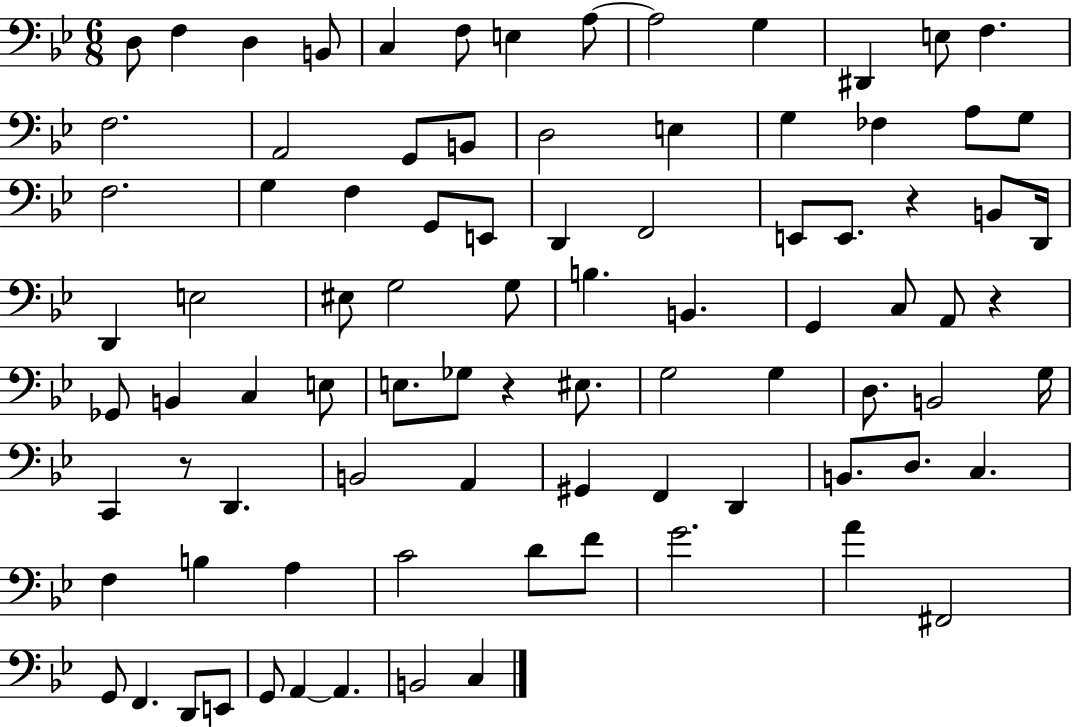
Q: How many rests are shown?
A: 4